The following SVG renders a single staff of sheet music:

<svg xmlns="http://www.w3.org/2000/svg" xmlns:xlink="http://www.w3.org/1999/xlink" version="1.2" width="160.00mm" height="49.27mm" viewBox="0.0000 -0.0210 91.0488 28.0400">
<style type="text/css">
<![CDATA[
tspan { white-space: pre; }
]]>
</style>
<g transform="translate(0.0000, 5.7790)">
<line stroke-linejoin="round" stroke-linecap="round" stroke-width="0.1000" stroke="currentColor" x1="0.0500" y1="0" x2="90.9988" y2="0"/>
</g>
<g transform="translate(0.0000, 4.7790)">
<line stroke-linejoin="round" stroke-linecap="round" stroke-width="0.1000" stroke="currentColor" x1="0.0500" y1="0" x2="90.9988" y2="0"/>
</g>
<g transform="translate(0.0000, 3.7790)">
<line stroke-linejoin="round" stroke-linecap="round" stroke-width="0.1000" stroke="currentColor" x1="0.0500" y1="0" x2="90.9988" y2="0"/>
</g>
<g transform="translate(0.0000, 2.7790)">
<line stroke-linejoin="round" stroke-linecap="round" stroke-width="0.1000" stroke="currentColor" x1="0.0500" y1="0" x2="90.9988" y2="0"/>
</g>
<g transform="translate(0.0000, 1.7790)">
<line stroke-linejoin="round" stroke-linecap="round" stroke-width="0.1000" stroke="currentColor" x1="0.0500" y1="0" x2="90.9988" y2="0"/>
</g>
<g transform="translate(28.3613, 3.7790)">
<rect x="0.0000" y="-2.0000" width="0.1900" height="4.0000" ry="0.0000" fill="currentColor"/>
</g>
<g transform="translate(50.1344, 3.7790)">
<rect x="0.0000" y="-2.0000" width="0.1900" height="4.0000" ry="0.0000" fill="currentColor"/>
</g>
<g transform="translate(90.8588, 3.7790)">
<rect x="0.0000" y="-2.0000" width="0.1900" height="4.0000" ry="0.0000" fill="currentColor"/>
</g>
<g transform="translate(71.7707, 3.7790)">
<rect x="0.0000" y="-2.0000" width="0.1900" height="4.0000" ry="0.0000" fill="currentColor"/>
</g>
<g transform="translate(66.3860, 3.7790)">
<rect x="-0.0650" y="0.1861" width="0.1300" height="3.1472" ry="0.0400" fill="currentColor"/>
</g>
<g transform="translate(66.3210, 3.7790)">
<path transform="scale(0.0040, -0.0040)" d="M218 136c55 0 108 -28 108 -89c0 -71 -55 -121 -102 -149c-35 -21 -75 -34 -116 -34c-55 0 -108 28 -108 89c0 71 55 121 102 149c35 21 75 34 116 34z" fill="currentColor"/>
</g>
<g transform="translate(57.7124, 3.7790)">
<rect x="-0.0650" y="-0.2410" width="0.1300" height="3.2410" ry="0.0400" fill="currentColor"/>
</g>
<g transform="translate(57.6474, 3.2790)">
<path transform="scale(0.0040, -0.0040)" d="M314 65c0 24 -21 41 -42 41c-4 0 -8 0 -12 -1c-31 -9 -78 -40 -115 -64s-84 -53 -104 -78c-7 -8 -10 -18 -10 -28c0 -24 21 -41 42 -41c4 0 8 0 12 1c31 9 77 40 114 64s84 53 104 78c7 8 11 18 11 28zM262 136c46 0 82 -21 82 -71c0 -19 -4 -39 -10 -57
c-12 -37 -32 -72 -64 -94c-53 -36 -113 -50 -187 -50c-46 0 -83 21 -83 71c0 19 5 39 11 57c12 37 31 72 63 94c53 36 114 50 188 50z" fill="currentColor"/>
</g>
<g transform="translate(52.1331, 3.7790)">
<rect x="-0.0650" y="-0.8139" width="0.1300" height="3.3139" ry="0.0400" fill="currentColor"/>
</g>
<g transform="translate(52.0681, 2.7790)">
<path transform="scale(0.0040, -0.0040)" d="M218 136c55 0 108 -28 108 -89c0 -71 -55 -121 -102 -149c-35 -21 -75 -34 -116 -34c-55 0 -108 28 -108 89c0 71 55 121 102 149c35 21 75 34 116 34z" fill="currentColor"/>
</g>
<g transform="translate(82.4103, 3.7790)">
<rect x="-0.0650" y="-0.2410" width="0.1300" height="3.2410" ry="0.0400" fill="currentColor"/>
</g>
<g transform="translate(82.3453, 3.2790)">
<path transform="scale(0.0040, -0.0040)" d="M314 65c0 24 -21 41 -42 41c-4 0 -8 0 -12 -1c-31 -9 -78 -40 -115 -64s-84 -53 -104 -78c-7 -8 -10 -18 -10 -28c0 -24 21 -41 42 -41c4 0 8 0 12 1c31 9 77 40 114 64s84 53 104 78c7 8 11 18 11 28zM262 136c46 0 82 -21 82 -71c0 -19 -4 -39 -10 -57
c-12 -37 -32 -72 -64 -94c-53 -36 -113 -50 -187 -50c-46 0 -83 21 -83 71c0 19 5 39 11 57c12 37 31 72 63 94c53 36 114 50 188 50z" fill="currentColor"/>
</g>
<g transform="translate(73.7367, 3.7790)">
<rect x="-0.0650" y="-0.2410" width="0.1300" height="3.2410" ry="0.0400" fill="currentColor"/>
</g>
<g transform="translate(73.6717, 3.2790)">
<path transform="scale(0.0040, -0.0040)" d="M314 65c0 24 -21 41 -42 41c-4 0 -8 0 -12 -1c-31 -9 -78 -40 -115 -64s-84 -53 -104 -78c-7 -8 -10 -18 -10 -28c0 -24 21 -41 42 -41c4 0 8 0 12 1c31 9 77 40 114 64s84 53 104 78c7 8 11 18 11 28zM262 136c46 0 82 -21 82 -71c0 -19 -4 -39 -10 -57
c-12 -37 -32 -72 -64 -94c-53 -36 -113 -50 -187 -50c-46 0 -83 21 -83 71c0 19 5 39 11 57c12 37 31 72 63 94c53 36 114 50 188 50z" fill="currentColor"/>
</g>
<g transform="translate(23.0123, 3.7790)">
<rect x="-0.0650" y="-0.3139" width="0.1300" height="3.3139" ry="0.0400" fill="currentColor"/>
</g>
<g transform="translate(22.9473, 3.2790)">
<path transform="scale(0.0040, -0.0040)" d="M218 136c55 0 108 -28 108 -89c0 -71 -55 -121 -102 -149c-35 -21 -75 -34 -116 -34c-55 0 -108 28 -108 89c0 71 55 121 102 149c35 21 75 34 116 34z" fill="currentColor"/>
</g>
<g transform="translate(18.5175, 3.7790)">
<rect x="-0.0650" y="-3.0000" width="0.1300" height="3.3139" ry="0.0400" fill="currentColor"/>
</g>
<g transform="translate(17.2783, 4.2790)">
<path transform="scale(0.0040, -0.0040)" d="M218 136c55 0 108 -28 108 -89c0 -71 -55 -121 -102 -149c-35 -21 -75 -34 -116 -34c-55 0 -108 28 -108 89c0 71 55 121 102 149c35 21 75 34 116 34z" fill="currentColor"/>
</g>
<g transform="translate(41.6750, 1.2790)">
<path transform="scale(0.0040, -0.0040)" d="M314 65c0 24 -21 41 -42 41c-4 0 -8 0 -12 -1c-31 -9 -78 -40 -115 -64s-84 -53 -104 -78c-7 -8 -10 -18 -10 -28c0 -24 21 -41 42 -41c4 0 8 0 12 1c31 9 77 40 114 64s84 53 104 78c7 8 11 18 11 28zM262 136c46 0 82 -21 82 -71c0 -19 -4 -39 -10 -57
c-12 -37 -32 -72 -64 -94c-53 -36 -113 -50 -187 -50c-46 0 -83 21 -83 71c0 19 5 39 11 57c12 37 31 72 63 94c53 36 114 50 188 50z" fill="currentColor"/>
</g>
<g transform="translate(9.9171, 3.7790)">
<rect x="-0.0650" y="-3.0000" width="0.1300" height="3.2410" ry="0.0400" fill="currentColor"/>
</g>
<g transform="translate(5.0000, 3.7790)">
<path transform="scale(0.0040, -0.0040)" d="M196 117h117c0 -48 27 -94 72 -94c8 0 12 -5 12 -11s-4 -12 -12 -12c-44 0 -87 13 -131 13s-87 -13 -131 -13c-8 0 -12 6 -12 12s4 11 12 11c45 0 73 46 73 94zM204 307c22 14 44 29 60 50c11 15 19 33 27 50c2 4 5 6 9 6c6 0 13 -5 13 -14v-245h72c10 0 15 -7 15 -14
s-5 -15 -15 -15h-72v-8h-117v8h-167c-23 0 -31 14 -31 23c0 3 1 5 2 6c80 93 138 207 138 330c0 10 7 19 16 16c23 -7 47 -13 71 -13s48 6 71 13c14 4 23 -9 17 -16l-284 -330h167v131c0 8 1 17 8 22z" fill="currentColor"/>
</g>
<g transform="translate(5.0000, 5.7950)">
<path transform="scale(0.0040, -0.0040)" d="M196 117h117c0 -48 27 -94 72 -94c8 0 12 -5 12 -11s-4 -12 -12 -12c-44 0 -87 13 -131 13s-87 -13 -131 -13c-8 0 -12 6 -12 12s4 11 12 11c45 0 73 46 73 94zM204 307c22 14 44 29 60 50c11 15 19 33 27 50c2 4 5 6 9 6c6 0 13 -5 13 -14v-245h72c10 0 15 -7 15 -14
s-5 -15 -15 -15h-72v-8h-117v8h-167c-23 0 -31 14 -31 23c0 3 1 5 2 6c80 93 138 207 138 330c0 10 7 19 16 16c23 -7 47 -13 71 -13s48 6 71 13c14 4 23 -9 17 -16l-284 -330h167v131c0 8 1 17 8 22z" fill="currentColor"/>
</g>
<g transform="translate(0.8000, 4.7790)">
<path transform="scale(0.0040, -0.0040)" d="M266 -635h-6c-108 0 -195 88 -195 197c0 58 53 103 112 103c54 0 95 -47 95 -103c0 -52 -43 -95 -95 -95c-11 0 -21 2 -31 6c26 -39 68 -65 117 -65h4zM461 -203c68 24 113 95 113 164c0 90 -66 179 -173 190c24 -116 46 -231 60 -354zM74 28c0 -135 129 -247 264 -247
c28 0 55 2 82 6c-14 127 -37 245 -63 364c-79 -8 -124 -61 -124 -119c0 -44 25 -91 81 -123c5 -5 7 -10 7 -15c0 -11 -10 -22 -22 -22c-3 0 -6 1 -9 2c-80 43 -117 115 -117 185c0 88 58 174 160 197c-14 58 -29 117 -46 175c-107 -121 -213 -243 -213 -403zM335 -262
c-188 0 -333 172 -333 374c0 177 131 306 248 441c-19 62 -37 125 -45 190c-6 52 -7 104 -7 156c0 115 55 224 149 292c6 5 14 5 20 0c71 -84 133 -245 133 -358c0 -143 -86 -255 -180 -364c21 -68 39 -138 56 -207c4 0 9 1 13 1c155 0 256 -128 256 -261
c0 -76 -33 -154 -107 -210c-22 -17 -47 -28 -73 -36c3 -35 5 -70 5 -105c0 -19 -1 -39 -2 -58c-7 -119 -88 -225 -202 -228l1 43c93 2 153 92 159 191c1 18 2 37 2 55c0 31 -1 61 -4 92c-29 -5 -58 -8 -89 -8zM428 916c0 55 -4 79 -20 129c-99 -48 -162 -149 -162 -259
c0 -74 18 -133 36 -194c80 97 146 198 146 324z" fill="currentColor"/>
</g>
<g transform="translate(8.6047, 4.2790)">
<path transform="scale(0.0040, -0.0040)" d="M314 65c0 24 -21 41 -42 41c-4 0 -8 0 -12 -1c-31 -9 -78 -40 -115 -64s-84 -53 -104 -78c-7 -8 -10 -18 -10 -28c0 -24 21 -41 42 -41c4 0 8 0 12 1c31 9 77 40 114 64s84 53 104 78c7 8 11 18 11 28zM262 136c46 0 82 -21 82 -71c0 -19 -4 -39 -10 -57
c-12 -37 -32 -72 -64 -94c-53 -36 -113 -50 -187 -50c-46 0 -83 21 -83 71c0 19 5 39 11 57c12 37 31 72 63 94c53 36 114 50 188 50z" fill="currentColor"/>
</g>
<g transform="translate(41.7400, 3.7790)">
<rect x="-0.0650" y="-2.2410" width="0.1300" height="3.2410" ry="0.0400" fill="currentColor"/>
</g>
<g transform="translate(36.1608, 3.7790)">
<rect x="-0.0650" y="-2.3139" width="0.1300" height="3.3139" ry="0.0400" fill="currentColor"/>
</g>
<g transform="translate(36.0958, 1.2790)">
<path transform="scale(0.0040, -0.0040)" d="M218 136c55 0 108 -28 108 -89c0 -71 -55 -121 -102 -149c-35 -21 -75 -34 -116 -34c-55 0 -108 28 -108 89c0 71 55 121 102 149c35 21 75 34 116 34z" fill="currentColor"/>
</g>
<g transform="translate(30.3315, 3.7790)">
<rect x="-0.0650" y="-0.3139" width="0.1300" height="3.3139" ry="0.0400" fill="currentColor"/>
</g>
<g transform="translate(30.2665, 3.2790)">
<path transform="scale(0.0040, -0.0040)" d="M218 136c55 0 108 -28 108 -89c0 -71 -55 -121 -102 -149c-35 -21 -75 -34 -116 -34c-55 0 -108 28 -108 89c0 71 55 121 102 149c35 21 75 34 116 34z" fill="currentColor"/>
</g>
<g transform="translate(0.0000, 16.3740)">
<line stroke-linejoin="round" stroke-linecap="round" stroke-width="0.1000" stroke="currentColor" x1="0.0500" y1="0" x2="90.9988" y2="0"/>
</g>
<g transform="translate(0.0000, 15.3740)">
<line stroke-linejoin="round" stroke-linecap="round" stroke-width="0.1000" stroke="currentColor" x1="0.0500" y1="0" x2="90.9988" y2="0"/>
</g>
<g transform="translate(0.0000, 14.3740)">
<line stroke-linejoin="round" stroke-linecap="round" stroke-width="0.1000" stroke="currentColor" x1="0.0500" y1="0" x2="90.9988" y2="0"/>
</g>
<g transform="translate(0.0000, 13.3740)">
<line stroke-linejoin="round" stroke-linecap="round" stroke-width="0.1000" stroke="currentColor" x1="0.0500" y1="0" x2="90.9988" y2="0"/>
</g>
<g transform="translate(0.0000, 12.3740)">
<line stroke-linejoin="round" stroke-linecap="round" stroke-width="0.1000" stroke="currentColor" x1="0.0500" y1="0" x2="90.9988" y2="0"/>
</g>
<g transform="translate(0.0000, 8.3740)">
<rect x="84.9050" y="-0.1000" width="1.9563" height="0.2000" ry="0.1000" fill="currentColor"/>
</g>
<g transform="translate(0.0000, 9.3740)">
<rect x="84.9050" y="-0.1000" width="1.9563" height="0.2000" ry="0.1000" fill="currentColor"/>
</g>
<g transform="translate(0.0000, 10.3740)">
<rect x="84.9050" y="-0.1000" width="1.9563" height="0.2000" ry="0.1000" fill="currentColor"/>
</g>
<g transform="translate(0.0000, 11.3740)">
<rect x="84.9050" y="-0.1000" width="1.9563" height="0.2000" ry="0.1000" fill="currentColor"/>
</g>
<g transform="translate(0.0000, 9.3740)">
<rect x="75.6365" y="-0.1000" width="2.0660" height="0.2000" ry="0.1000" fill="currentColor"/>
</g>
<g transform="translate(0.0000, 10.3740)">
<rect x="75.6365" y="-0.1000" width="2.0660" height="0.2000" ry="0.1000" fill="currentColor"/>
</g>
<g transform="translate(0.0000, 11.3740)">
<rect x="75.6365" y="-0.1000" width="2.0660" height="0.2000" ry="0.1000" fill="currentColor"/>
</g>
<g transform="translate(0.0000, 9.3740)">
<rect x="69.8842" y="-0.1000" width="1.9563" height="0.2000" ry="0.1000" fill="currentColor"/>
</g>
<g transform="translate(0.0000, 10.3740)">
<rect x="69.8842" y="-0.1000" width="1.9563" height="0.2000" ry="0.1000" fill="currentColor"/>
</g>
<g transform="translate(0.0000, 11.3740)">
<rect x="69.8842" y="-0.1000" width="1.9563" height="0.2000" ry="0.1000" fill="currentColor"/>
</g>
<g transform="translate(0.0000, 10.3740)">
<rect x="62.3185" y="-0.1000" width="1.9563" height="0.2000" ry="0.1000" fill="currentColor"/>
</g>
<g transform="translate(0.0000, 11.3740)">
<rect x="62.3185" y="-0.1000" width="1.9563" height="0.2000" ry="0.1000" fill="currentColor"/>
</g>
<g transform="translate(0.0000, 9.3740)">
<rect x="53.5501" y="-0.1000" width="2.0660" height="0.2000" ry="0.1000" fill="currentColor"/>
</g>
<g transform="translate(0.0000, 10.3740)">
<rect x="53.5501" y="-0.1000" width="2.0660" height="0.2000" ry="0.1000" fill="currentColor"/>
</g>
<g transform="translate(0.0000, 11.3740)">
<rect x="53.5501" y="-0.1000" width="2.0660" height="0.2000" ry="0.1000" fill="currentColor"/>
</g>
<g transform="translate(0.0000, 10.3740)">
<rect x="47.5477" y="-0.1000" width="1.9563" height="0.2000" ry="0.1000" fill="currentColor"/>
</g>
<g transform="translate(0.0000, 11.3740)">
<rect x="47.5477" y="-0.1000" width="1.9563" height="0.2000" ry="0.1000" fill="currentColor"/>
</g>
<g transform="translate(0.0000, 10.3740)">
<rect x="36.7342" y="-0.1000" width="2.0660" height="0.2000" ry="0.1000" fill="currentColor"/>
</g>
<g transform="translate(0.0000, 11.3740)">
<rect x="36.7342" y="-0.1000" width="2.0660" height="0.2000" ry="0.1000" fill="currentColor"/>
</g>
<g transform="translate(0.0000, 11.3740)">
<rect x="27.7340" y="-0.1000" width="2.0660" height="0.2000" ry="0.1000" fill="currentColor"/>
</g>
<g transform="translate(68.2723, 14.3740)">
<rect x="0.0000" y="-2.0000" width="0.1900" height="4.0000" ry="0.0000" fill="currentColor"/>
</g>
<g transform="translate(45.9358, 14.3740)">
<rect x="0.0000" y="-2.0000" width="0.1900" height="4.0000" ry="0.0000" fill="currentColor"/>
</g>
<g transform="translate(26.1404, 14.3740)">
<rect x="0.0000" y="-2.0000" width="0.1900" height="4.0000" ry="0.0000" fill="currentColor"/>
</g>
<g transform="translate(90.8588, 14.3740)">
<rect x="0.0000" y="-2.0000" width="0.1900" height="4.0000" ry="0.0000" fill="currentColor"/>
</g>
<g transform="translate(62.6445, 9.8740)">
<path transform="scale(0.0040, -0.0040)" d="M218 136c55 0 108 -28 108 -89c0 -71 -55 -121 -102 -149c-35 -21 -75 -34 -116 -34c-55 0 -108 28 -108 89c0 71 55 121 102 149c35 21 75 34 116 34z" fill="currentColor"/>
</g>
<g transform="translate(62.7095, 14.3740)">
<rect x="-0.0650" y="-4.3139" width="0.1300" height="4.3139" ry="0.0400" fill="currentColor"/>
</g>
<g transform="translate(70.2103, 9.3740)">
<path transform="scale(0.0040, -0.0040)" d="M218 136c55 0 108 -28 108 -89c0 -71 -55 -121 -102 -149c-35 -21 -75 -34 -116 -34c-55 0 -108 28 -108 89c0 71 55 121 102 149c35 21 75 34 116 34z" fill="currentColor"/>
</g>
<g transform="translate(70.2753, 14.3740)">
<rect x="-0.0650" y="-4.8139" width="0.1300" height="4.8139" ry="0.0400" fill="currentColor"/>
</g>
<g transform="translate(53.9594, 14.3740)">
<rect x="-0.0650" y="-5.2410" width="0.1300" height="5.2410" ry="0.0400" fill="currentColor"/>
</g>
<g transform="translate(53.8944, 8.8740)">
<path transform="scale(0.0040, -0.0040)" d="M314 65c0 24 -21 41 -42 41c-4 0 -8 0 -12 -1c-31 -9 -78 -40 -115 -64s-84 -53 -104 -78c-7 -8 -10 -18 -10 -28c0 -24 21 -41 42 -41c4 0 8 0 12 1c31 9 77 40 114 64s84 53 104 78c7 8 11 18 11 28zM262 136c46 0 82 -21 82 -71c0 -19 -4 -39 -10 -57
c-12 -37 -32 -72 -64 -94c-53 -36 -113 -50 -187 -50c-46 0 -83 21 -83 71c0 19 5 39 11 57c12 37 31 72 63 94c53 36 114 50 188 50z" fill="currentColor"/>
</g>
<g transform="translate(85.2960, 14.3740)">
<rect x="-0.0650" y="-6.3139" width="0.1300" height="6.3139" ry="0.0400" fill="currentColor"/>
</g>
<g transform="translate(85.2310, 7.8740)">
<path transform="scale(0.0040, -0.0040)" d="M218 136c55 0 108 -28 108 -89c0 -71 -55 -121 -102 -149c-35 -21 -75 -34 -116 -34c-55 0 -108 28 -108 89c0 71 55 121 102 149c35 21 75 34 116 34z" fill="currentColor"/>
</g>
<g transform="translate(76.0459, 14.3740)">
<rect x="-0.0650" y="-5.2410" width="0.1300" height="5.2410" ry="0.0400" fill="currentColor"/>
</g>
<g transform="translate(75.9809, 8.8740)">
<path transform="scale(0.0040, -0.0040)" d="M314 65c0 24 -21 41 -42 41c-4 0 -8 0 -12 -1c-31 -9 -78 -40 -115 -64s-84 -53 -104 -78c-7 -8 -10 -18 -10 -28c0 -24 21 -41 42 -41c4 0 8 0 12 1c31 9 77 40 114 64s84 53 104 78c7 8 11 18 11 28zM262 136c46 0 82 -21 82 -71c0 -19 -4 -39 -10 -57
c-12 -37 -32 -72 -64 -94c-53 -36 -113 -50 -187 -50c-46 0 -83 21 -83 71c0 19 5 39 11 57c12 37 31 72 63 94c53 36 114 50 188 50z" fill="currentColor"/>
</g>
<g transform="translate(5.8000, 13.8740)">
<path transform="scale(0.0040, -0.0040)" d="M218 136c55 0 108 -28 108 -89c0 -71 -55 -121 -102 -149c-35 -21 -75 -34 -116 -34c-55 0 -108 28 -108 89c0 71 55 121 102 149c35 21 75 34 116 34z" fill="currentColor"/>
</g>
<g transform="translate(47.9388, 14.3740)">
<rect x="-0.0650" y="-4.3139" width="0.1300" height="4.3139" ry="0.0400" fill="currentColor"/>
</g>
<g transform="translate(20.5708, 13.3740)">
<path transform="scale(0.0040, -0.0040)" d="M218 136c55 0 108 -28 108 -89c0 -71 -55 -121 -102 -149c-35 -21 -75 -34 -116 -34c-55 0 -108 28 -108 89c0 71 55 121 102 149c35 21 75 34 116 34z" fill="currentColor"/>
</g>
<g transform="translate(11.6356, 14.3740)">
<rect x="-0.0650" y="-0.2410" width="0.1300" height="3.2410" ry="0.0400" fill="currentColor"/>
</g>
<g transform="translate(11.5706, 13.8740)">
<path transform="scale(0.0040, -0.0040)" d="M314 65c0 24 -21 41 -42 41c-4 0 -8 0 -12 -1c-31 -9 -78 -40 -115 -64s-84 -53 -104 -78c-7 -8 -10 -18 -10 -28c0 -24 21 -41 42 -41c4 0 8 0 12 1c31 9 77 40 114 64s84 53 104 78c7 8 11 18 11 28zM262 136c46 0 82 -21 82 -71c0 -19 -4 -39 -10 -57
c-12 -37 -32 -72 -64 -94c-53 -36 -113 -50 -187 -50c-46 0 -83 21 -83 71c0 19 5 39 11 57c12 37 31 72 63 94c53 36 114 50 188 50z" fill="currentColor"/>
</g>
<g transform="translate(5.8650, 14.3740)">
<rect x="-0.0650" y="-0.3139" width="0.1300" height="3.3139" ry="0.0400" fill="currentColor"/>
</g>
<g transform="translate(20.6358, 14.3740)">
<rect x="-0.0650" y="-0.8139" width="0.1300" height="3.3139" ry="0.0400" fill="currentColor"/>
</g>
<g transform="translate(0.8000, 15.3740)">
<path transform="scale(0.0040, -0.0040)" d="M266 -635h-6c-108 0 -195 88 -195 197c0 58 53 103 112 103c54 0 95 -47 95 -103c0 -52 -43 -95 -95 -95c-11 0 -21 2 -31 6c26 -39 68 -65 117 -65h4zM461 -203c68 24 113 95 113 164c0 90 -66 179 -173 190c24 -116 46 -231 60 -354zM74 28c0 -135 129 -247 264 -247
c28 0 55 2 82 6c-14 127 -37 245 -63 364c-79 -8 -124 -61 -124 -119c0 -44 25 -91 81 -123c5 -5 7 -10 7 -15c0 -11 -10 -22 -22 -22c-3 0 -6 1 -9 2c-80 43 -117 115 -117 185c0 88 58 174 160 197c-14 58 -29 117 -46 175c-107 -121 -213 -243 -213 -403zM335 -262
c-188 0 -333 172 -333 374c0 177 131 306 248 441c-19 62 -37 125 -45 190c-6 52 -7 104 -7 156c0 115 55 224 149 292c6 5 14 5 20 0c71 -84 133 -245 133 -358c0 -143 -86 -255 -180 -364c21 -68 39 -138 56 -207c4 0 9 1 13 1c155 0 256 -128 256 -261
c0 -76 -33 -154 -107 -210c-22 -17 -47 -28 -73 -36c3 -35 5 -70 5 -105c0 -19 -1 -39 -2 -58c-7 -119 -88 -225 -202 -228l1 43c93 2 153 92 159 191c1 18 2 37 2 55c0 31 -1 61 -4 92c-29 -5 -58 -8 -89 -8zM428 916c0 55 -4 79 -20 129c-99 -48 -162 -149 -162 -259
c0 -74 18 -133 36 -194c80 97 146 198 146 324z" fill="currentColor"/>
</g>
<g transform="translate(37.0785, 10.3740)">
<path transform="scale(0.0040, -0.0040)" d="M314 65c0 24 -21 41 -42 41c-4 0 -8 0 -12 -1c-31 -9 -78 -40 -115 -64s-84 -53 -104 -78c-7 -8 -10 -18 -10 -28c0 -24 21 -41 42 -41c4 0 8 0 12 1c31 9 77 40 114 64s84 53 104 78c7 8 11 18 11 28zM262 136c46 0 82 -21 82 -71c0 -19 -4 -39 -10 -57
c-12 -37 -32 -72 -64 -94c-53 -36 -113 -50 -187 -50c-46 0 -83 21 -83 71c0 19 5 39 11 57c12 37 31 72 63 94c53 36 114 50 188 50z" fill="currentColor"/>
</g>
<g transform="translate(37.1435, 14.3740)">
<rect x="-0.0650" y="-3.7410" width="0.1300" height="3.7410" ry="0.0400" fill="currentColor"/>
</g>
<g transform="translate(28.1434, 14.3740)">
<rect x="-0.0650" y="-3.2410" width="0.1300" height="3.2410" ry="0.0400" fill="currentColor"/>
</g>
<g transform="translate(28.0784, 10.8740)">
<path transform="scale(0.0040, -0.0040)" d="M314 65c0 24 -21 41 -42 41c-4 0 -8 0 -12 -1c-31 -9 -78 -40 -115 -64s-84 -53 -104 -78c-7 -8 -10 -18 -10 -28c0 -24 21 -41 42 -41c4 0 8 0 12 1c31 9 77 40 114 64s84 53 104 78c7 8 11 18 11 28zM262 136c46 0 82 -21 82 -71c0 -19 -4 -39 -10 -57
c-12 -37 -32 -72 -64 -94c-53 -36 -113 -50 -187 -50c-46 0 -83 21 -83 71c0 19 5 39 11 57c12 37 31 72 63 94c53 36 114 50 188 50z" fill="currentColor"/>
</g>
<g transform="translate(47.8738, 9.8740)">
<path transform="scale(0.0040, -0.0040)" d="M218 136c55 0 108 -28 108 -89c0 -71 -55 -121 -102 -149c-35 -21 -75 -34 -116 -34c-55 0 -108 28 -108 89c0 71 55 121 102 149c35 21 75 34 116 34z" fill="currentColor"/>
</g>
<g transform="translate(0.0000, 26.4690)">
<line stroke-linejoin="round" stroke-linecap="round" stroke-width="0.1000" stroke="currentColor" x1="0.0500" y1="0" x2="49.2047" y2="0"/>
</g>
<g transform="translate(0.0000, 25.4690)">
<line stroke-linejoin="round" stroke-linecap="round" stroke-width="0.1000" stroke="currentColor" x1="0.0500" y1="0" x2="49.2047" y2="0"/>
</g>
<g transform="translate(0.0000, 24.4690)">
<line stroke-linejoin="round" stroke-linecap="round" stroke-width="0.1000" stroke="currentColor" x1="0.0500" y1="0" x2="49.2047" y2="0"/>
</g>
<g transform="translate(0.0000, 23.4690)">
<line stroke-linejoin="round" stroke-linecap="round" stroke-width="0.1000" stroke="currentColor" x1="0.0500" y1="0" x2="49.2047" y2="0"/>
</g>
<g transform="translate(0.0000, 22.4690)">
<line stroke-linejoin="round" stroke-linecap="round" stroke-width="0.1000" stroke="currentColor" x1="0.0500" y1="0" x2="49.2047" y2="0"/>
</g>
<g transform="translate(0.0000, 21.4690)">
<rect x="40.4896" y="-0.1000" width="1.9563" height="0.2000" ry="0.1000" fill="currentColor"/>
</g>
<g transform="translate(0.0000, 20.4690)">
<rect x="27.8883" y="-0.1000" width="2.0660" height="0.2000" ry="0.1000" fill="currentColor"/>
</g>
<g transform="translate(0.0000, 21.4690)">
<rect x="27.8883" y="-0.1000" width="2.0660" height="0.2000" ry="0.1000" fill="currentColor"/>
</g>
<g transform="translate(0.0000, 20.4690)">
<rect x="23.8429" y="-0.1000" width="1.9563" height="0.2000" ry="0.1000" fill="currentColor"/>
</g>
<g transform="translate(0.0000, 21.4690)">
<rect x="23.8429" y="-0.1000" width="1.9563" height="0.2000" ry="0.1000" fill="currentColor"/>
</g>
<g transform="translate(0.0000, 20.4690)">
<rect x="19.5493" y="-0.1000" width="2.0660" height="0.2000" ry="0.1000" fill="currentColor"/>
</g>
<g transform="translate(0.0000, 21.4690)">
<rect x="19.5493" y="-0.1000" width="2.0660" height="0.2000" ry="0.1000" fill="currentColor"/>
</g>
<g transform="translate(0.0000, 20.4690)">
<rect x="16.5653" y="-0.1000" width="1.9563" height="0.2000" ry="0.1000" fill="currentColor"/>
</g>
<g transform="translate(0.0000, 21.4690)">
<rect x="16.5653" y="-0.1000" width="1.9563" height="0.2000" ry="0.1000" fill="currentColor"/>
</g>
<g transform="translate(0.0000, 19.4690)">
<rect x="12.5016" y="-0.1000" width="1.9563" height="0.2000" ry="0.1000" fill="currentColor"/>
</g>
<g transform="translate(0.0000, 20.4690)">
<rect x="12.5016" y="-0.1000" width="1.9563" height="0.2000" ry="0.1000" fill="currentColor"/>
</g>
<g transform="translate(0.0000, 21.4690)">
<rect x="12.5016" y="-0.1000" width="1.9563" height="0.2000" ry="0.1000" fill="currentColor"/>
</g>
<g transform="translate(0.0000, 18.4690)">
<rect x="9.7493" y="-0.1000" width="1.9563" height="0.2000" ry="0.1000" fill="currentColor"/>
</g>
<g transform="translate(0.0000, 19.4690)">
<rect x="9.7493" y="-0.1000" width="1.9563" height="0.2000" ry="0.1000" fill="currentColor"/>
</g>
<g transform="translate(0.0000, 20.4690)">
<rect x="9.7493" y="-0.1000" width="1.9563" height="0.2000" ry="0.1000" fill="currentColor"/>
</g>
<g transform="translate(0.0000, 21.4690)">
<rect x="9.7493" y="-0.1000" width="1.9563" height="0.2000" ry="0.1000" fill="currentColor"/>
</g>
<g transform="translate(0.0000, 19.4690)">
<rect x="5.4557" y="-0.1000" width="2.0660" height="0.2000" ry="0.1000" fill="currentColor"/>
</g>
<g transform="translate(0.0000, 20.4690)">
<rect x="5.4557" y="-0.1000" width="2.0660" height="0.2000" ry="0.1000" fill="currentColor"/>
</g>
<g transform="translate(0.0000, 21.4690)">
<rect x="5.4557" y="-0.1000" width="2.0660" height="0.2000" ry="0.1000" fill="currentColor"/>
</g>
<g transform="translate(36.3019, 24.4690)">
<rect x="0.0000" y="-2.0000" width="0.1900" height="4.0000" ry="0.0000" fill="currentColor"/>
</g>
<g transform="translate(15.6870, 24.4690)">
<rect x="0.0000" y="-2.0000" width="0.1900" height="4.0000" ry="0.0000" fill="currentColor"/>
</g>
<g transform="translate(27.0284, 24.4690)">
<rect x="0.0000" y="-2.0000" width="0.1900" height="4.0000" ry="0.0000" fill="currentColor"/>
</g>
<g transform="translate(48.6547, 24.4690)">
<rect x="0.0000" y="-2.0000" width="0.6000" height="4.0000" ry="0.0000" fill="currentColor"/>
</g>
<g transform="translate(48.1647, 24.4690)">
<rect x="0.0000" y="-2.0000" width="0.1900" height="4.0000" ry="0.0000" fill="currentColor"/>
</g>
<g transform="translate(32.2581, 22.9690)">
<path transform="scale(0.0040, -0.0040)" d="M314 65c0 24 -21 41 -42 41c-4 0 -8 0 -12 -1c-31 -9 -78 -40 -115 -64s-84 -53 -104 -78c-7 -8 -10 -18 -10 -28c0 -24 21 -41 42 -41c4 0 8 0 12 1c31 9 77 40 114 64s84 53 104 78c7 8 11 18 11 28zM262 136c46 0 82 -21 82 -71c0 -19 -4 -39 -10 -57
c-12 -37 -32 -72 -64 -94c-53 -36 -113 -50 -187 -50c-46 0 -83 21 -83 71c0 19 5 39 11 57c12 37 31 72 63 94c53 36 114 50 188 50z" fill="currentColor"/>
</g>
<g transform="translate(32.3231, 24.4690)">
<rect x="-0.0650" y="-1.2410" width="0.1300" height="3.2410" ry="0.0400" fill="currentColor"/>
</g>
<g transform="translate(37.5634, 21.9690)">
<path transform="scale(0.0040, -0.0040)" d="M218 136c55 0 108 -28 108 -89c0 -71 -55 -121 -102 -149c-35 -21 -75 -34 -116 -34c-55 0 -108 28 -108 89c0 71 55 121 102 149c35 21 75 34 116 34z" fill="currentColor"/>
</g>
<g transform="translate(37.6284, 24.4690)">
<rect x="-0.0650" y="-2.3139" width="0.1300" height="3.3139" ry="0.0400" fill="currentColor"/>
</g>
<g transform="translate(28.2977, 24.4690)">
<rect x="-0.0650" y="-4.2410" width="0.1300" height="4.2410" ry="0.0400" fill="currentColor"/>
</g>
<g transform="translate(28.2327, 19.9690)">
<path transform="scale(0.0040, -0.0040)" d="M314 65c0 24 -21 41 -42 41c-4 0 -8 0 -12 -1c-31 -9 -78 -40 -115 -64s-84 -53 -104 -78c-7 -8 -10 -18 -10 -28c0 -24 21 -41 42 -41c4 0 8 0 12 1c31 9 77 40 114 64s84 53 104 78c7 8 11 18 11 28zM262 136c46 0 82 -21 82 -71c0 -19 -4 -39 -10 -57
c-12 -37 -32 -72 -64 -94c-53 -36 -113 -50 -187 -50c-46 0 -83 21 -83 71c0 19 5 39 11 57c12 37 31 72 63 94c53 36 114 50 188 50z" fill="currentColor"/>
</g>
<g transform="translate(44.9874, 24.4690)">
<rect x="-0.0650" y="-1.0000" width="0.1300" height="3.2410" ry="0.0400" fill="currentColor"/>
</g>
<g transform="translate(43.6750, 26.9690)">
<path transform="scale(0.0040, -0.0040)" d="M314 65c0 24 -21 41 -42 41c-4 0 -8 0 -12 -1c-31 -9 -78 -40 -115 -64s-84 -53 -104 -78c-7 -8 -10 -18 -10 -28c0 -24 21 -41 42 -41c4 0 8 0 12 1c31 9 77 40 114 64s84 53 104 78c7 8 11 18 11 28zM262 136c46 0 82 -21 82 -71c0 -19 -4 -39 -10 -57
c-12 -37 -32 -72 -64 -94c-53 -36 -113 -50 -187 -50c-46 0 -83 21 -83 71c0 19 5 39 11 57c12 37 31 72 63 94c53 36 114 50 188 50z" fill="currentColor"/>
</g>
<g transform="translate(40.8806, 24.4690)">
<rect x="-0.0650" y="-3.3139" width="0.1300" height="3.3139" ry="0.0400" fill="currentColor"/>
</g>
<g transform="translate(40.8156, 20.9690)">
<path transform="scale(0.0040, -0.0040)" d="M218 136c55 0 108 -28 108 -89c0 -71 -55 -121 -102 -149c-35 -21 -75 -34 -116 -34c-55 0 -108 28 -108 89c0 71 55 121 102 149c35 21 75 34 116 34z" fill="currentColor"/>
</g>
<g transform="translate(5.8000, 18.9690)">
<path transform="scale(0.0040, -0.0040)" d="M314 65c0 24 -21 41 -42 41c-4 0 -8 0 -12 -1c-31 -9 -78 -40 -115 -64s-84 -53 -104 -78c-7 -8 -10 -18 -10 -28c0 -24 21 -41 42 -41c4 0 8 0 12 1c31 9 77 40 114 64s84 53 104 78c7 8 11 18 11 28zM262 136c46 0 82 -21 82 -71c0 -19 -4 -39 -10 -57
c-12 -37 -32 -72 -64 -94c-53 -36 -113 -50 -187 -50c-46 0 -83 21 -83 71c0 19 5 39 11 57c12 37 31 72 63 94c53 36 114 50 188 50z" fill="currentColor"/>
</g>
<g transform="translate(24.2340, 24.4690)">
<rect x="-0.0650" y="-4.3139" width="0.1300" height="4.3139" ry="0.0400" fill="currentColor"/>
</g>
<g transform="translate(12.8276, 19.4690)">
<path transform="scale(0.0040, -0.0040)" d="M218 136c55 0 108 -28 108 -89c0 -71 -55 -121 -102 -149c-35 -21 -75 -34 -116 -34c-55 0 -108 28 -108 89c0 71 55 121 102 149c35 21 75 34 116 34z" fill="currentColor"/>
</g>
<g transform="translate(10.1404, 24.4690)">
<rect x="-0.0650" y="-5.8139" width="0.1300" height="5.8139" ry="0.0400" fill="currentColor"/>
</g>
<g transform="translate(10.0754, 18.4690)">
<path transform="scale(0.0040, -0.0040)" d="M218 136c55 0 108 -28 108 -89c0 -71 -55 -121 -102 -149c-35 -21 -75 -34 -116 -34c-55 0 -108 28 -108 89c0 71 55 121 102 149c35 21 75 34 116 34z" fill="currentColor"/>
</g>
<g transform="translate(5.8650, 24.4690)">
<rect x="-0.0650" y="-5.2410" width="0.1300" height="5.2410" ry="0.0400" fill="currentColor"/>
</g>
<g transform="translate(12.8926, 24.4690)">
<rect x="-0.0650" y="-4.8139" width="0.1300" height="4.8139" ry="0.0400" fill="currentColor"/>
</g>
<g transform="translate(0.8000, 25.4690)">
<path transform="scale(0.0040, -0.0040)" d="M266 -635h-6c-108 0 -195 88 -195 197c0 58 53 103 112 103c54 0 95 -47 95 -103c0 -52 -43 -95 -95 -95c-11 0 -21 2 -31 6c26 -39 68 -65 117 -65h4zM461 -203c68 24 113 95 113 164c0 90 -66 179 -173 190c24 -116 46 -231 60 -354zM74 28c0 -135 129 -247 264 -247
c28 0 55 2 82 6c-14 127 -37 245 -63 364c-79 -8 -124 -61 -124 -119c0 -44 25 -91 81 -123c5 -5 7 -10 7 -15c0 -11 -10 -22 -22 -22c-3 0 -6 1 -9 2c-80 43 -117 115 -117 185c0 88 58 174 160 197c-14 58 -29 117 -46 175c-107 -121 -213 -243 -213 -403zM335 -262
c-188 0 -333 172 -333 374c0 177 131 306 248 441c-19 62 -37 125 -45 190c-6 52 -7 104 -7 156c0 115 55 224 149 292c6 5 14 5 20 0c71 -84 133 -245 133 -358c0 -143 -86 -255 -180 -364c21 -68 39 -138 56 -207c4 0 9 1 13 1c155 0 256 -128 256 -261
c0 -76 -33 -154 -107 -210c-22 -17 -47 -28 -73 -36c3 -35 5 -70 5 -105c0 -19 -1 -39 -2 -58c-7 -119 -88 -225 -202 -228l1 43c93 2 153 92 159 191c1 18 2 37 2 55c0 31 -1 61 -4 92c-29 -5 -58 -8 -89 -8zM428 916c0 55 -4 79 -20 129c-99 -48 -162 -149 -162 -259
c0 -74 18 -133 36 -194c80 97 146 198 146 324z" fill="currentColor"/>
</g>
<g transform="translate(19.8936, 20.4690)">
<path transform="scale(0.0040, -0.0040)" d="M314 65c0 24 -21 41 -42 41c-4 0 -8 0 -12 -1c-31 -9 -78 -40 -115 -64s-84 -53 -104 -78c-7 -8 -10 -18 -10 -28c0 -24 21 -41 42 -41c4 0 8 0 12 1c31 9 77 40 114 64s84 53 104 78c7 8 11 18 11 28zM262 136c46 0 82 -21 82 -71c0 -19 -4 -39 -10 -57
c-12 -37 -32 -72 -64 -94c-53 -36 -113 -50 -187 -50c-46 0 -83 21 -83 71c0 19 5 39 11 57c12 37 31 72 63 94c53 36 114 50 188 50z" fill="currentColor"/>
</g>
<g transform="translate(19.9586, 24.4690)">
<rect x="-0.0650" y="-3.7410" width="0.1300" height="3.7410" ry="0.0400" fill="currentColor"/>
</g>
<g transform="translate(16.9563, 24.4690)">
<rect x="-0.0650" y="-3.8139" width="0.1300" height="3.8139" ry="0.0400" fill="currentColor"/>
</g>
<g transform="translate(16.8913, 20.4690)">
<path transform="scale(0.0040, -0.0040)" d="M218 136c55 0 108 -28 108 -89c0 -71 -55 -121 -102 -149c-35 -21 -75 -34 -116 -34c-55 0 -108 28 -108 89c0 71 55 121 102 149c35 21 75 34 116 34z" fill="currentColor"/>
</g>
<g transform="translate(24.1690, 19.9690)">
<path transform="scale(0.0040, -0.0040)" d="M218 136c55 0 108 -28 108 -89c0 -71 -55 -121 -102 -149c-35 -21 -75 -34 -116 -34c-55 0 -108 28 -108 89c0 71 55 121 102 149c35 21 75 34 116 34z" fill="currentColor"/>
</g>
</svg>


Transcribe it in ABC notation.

X:1
T:
M:4/4
L:1/8
K:C
A4 A2 c2 | c2 g2 g4 | d2 c4 B2 | c4 c4 |
c2 c4 d2 | b4 c'4 | d'2 f'4 d'2 | e'2 f'4 a'2 |
f'4 g'2 e'2 | c'2 c'4 d'2 | d'4 e4 | g2 b2 D4 |]